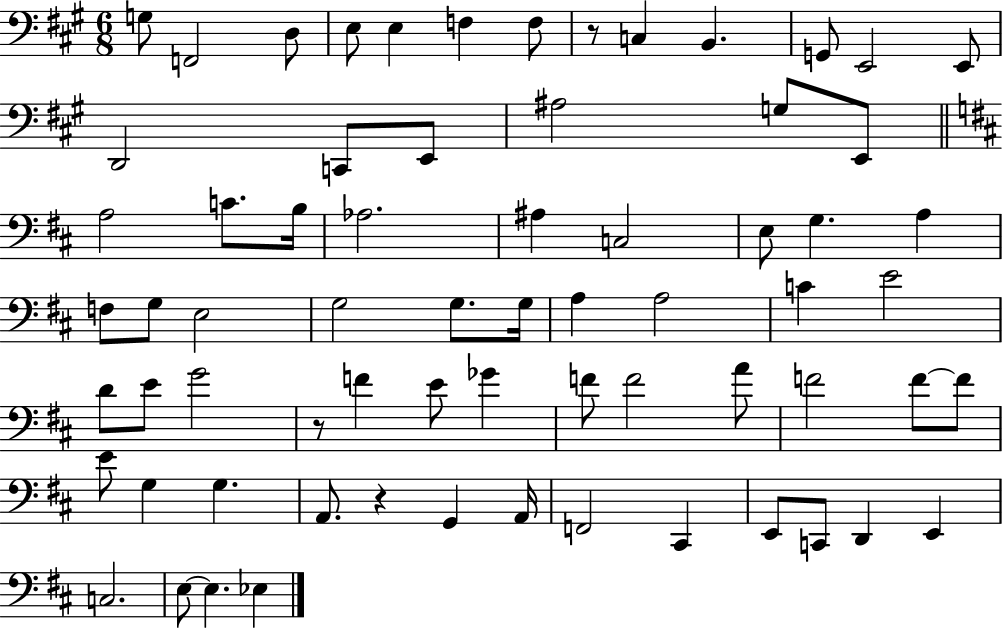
X:1
T:
M:6/8
L:1/8
K:A clef=bass
=G, =F,,4 D, | E, E,2 =F,2 =F, | z =C,2 B,,3 | =G,, E,,4 E,, |
D,,4 =C,, E,, | ^A,4 =G, E,, ||
K:D clef=bass
A,4 =C3/2 B,/2 | _A,6 | ^A,2 =C,4 | E, G,3 A,2 |
=F, G, E,4 | G,4 G,3/2 G,/2 | A,2 A,4 | =C2 E4 |
D E G4 | z =F2 E _G2 | =F =F4 A | =F4 =F- =F |
E G,2 G,3 | A,,3/2 z2 G,,2 A,,/2 | =F,,4 C,,2 | E,, =C,, D,,2 E,,2 |
=C,6 | E,- E,3 _E,2 |]